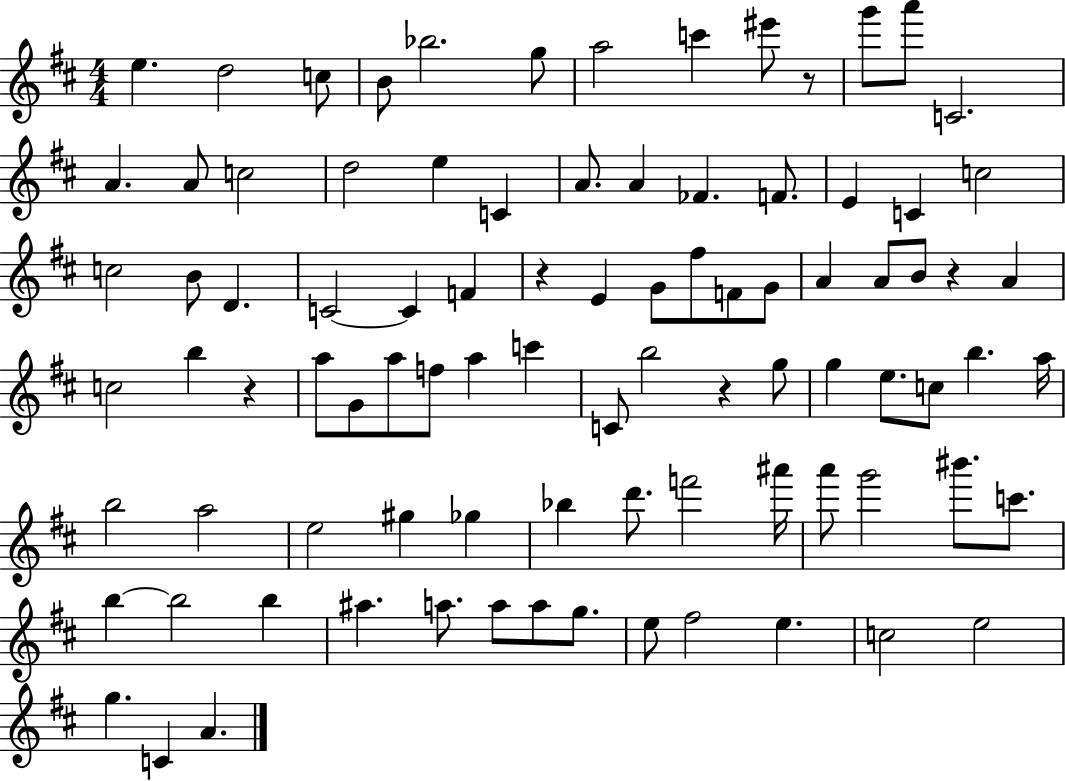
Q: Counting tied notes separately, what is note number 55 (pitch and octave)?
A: B5